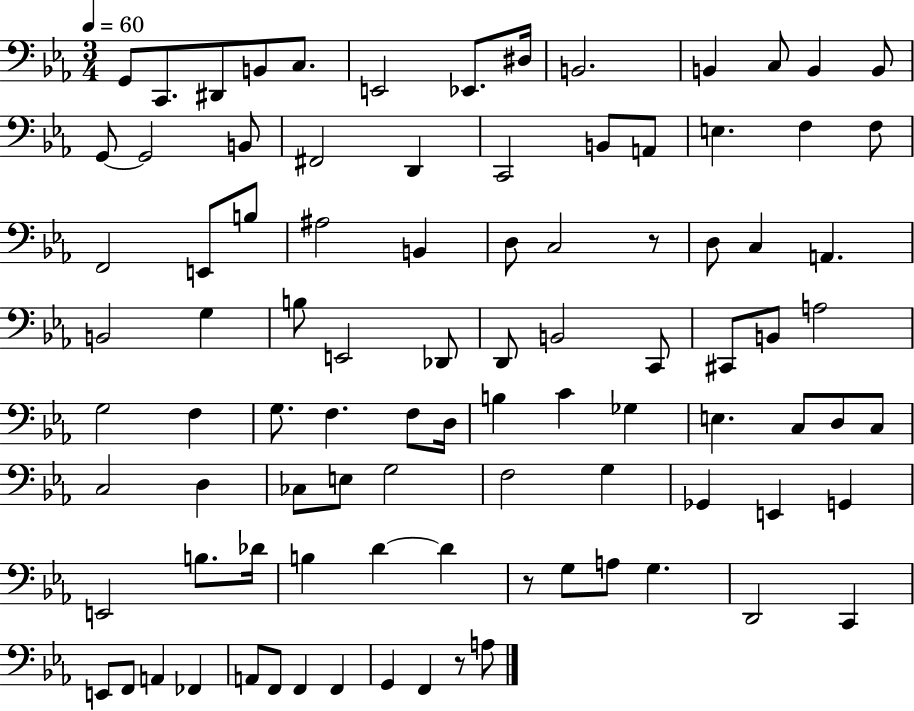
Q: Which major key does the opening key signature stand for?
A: Eb major